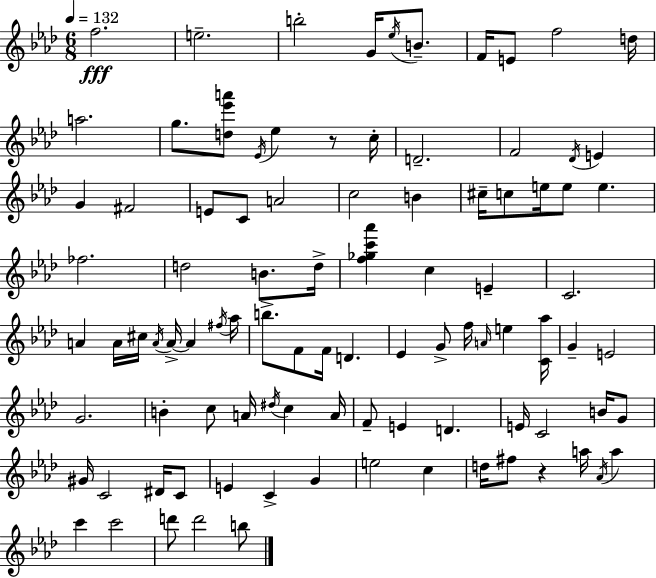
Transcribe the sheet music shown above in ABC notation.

X:1
T:
M:6/8
L:1/8
Q:1/4=132
K:Fm
!fff!f6 | !tenuto!=e6 | .=b4 G/2 {/e/2} !tenuto!=B3/2 | F/2 =E f4 =d/2 |
=a6 | g3/2 [=de'=a'] {/E/2} e2 z .c/2 | !tenuto!=D6 | F4 {/D/2} =E2 |
G2 ^F4 | =E C =A4 | c4 =B2 | !tenuto!^c/2 =c =e/2 =e =e3 |
_f6 | =d4 =B3/2 !accent!=d/2 | [f_gc'a']2 c2 !tenuto!=E2 | C6 |
=A2 =A/2 ^c/2 {/=A/2} !accent!=A/2- =A2 {/^f/2} _a/2 | !accent!=b3/2 F F/2 =D3 | E2 !accent!G f/2 {=A/2} =e2 [C_a]/2 | !tenuto!G2 =E4 |
G6 | .=B2 c =A/2 {/^d/2} c2 =A/2 | !tenuto!F =E2 =D3 | =E/2 C4 =B/2 G |
^G/2 C4 ^D/2 C | =E2 !accent!C2 G2 | =e4 c2 | =d/2 ^f z2 =a/2 {/_A/2} =a2 |
c'2 c'4 | =d' =d'4 =b |]